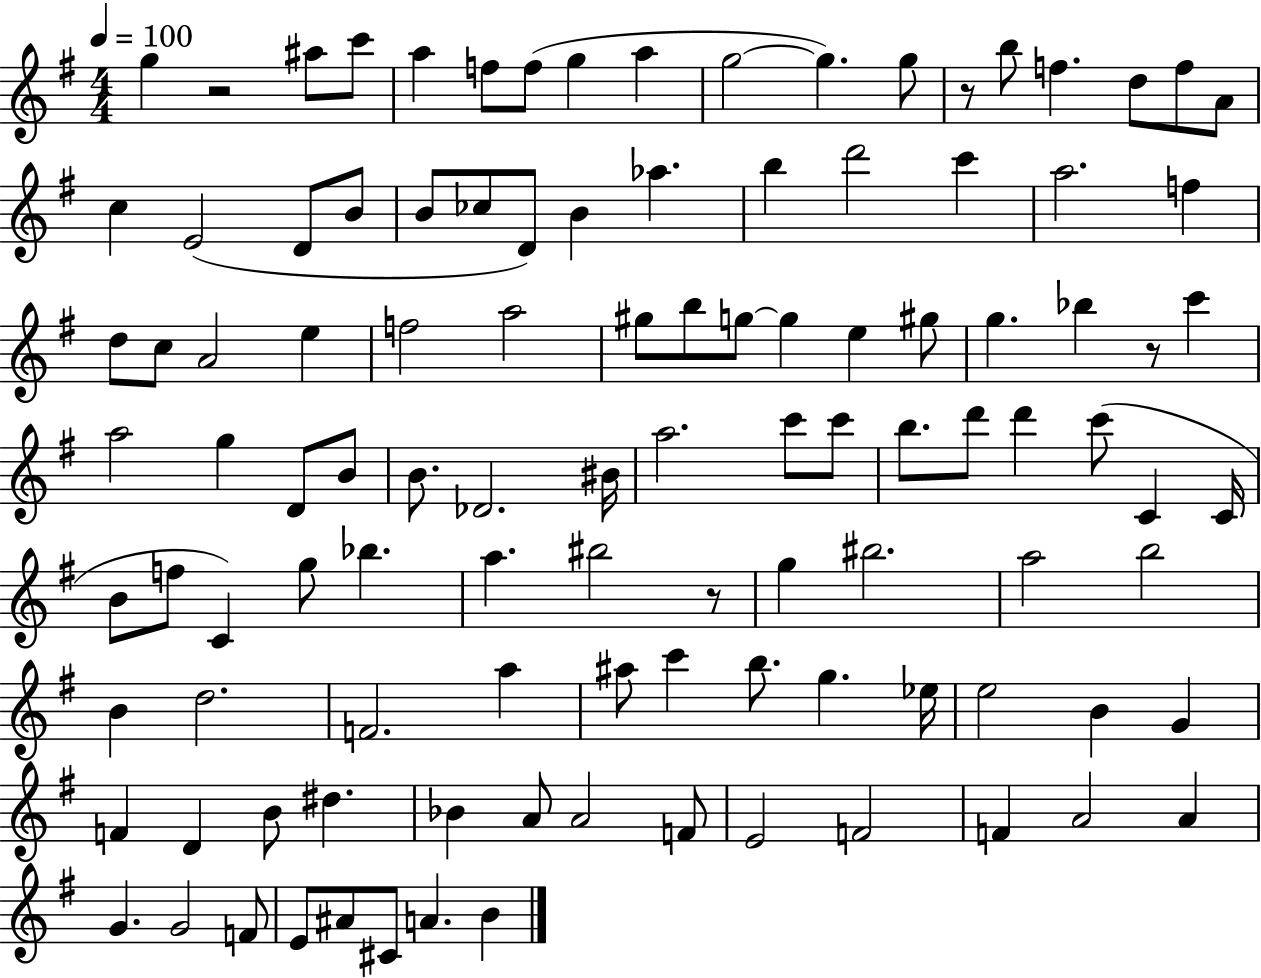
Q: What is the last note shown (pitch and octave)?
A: B4